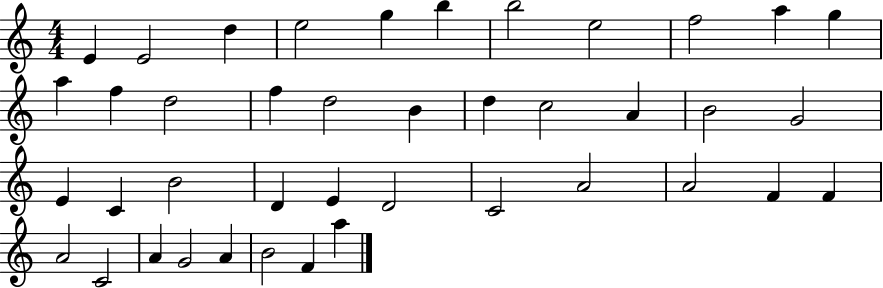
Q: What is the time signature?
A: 4/4